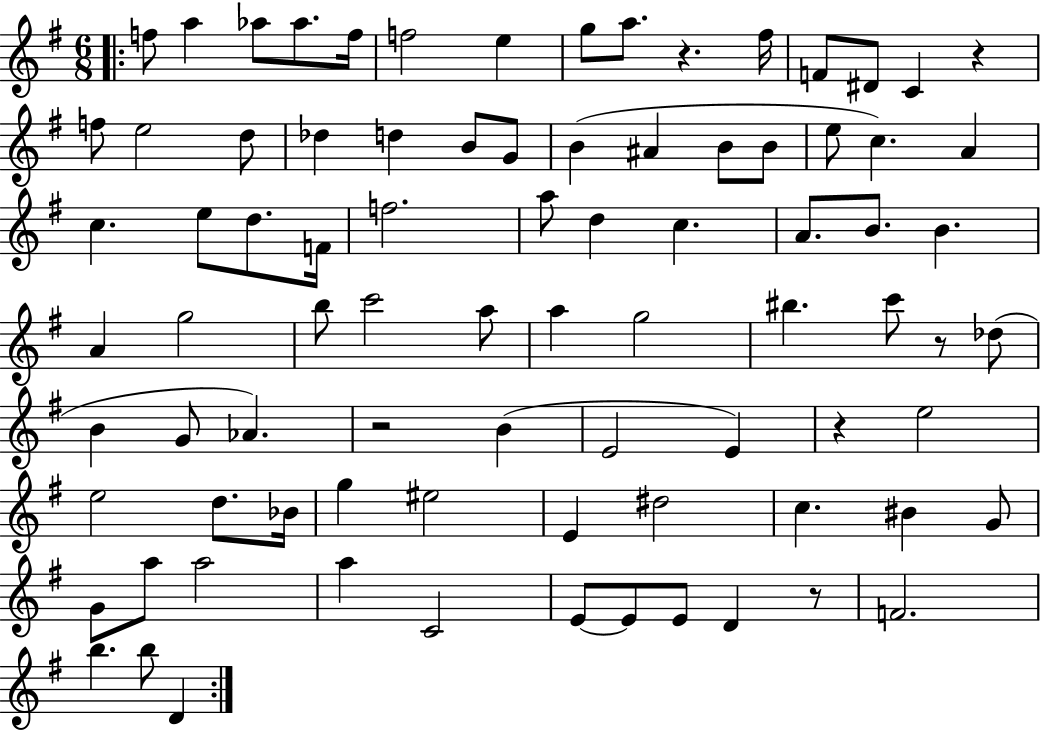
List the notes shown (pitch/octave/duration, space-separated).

F5/e A5/q Ab5/e Ab5/e. F5/s F5/h E5/q G5/e A5/e. R/q. F#5/s F4/e D#4/e C4/q R/q F5/e E5/h D5/e Db5/q D5/q B4/e G4/e B4/q A#4/q B4/e B4/e E5/e C5/q. A4/q C5/q. E5/e D5/e. F4/s F5/h. A5/e D5/q C5/q. A4/e. B4/e. B4/q. A4/q G5/h B5/e C6/h A5/e A5/q G5/h B#5/q. C6/e R/e Db5/e B4/q G4/e Ab4/q. R/h B4/q E4/h E4/q R/q E5/h E5/h D5/e. Bb4/s G5/q E#5/h E4/q D#5/h C5/q. B#4/q G4/e G4/e A5/e A5/h A5/q C4/h E4/e E4/e E4/e D4/q R/e F4/h. B5/q. B5/e D4/q